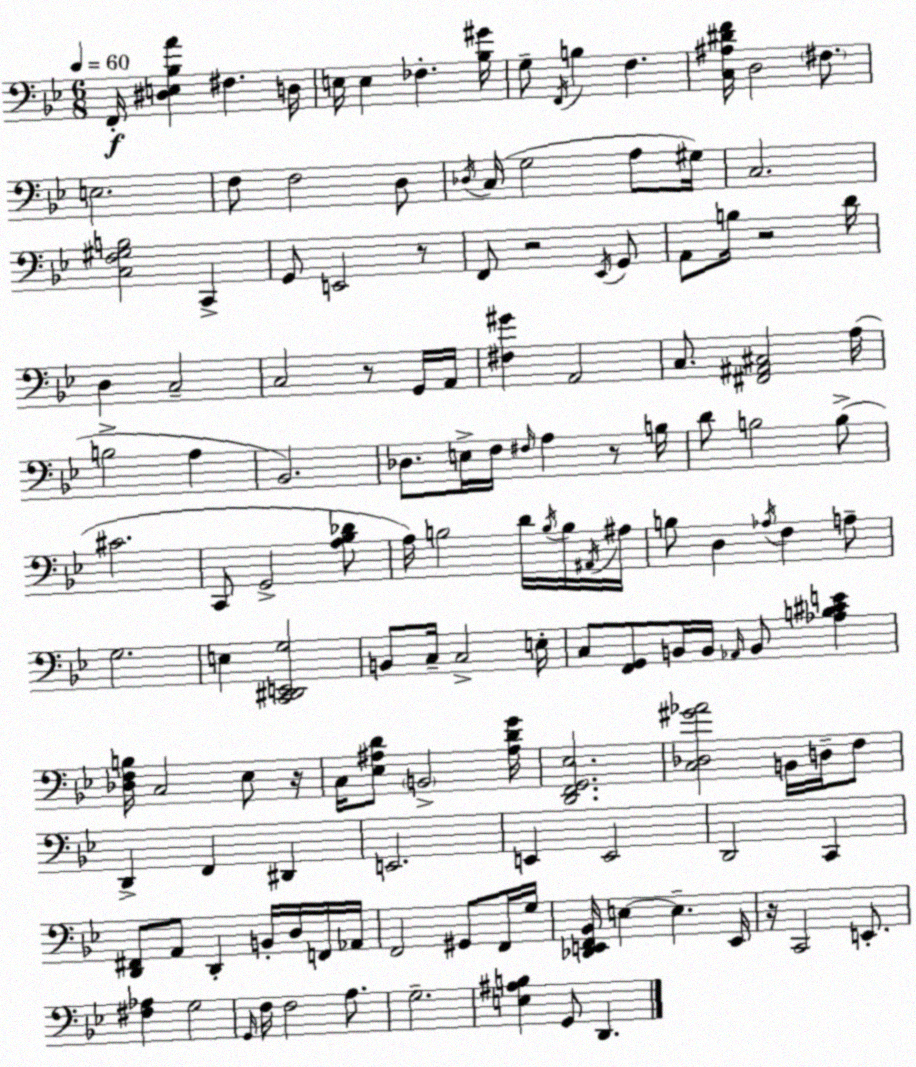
X:1
T:
M:6/8
L:1/8
Q:1/4=60
K:Bb clef=bass
!f!.F,,/2 [^D,=E,B,A]2 ^F,3 =D,/2 | =E,/2 =E,2 ._F,3 [B,^G]/2 | !tenuto!G, {/F,,/2} =B,2 F,3 | [C,^A,^DF]/2 =D,4 ^F,3/2 |
=E,6 | F, F,4 D, | {/_D,/2} (C,/2 G,4 A, ^G,/2) | C,6 |
[C,F,^G,=B,]4 !accent!C,,2 | G,, =E,,4 z | F,, z4 {/E,,/2} G,, | A,, =B,/2 z4 D/2 |
D,2 !tenuto!C,4 | C,4 z G,,/2 A,,/2 | [^F,^G]2 A,,4 | C,3/2 [^F,,^A,,^C,]4 (=A,/2 |
!accent!=B,4 A,2 | B,,6) | _D,3/2 !accent!=E,/2 F,/2 {^F,/2} A,2 z =B,/2 | D =B,4 (!accent!=B, |
^C6 | C,, !accent!G,,4 [A,B,_D] | A,/2) =B,4 D/2 {/=B,/2} =B,/2 {/^A,,/2} ^A,/2 | =B, D,2 {/_A,/2} F,2 !tenuto!=A, |
G,6 | =E,2 [C,,^D,,=E,,G,]4 | =B,, !tenuto!C,/2 !accent!C,4 .=E,/2 | C, [F,,G,,] =B,,/2 =B,,/2 {_A,,/2} =B,, [_A,=B,^C=E]2 |
[_D,F,=B,]/2 C,4 E, z/2 | C,/2 [E,^A,D] !accent!=B,,4 [^A,DG]/2 | [D,,F,,G,,E,]6 | [C,_D,^G_A]4 =B,,/2 !tenuto!=D,/2 F, |
!accent!D,,2 F,,2 ^D,,2 | =E,,6 | =E,,2 =E,,4 | D,,4 C,,2 |
[D,,^F,,] A,, .D,,2 .=B,,/2 D,/2 =F,,/2 _A,,/2 | F,,4 ^G,, F,,/2 =G,/2 | [_D,,=E,,F,,B,,]/2 =E,2- !tenuto!=E,3 =E,,/2 | z/2 C,,4 .=E,,3/2 |
[^F,_A,]2 G,4 | {G,,/2} F,/2 F,4 A,3/2 | !tenuto!G,6 | [=E,^A,=B,]2 G,, D,,3 |]